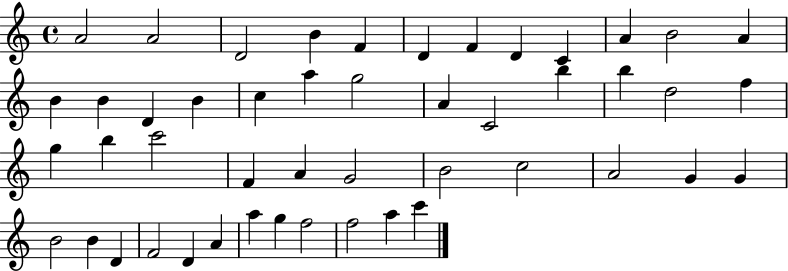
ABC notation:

X:1
T:
M:C
L:1/8
K:C
A4 A4 | D4 B2 F2 | D2 F2 D2 C2 | A2 B4 A2 |
B2 B2 D2 B2 | c2 a2 g4 | A2 C4 b2 | b2 d4 f2 |
g2 b2 c'4 | F2 A2 G4 | B4 c4 | A4 G2 G2 |
B4 B2 D2 | F4 D2 A2 | a2 g2 f4 | f4 a2 c'2 |]